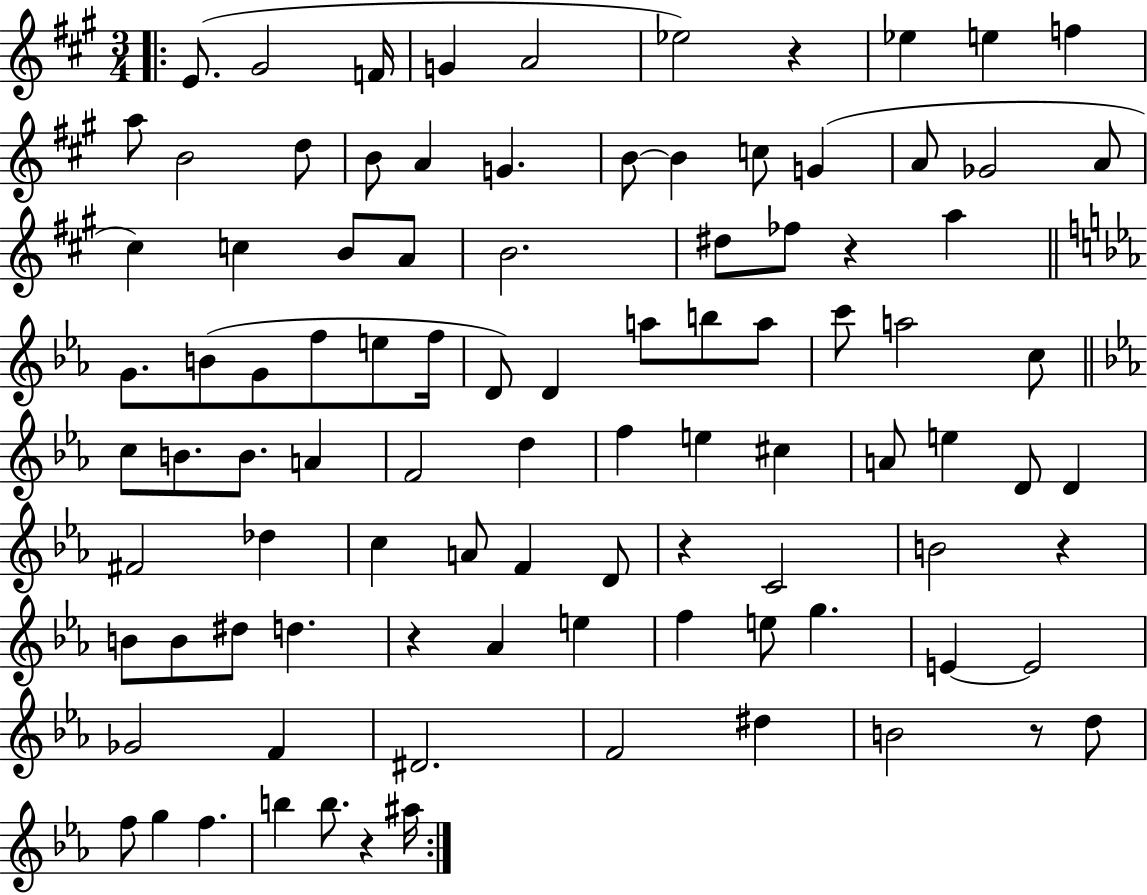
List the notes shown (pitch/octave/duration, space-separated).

E4/e. G#4/h F4/s G4/q A4/h Eb5/h R/q Eb5/q E5/q F5/q A5/e B4/h D5/e B4/e A4/q G4/q. B4/e B4/q C5/e G4/q A4/e Gb4/h A4/e C#5/q C5/q B4/e A4/e B4/h. D#5/e Fb5/e R/q A5/q G4/e. B4/e G4/e F5/e E5/e F5/s D4/e D4/q A5/e B5/e A5/e C6/e A5/h C5/e C5/e B4/e. B4/e. A4/q F4/h D5/q F5/q E5/q C#5/q A4/e E5/q D4/e D4/q F#4/h Db5/q C5/q A4/e F4/q D4/e R/q C4/h B4/h R/q B4/e B4/e D#5/e D5/q. R/q Ab4/q E5/q F5/q E5/e G5/q. E4/q E4/h Gb4/h F4/q D#4/h. F4/h D#5/q B4/h R/e D5/e F5/e G5/q F5/q. B5/q B5/e. R/q A#5/s